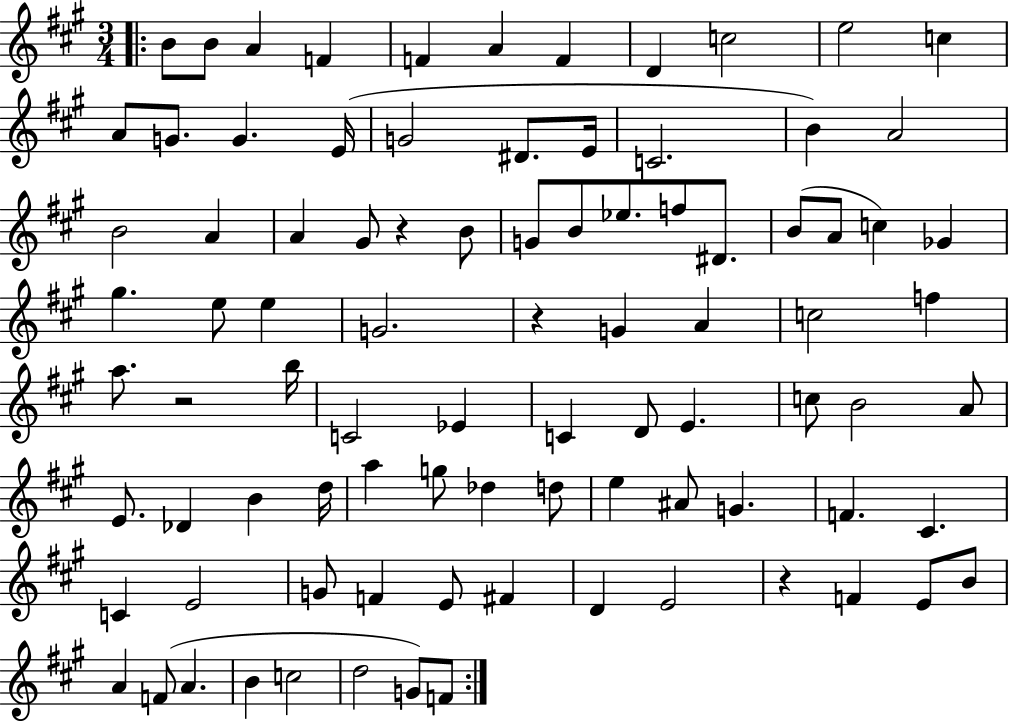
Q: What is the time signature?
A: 3/4